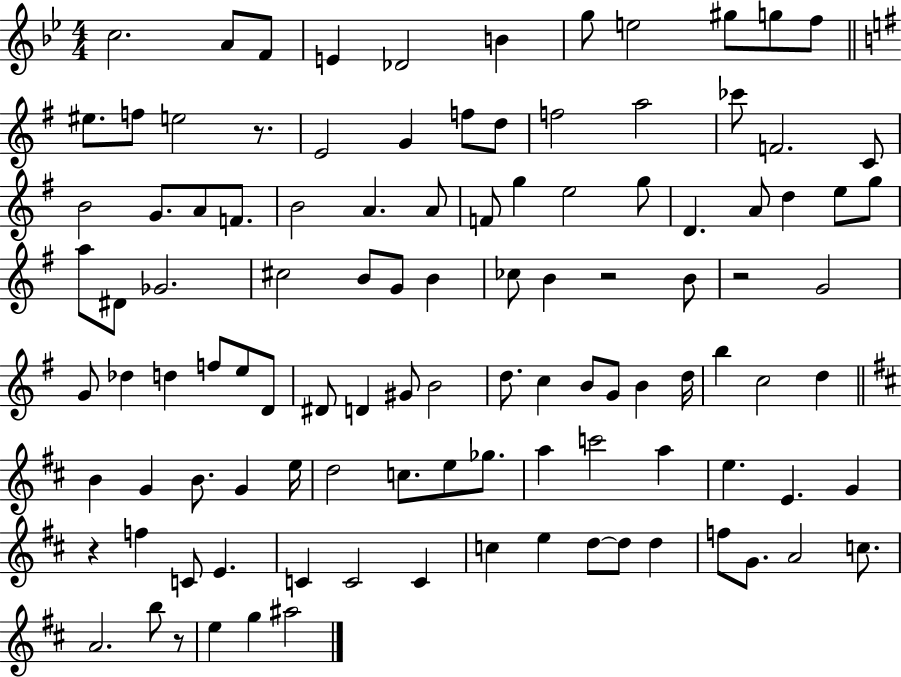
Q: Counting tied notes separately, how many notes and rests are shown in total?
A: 109